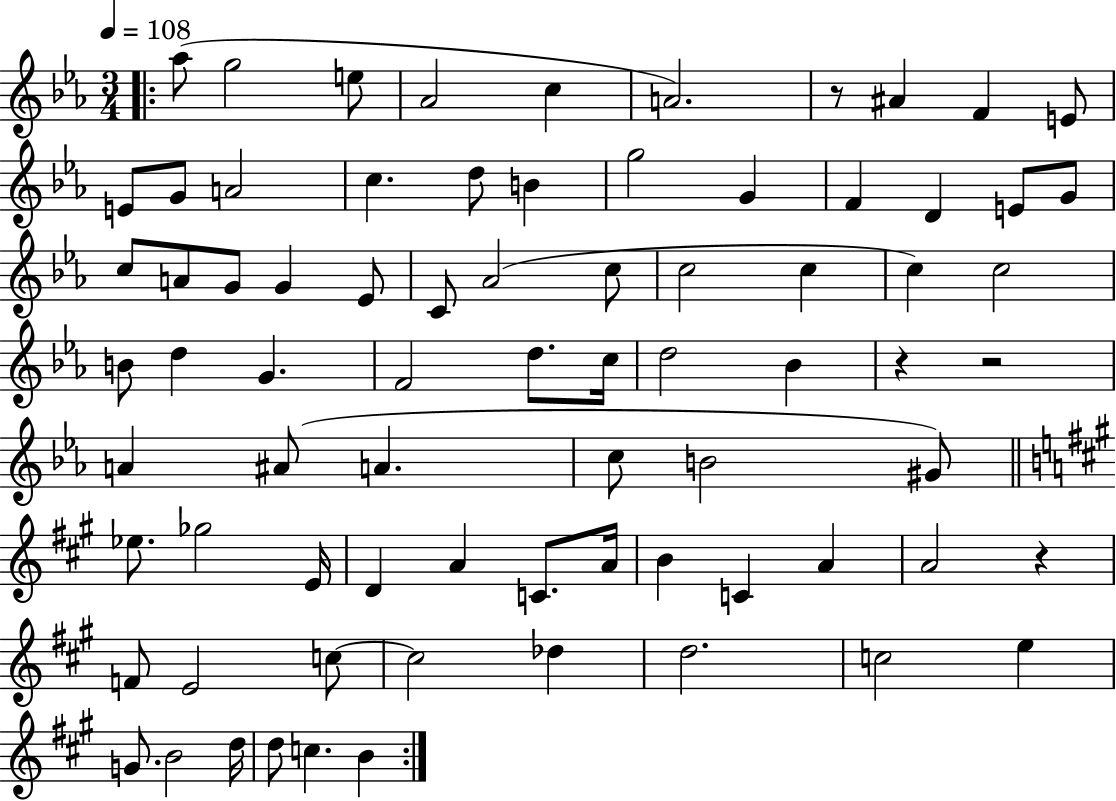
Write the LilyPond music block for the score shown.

{
  \clef treble
  \numericTimeSignature
  \time 3/4
  \key ees \major
  \tempo 4 = 108
  \repeat volta 2 { \bar ".|:" aes''8( g''2 e''8 | aes'2 c''4 | a'2.) | r8 ais'4 f'4 e'8 | \break e'8 g'8 a'2 | c''4. d''8 b'4 | g''2 g'4 | f'4 d'4 e'8 g'8 | \break c''8 a'8 g'8 g'4 ees'8 | c'8 aes'2( c''8 | c''2 c''4 | c''4) c''2 | \break b'8 d''4 g'4. | f'2 d''8. c''16 | d''2 bes'4 | r4 r2 | \break a'4 ais'8( a'4. | c''8 b'2 gis'8) | \bar "||" \break \key a \major ees''8. ges''2 e'16 | d'4 a'4 c'8. a'16 | b'4 c'4 a'4 | a'2 r4 | \break f'8 e'2 c''8~ | c''2 des''4 | d''2. | c''2 e''4 | \break g'8. b'2 d''16 | d''8 c''4. b'4 | }
}